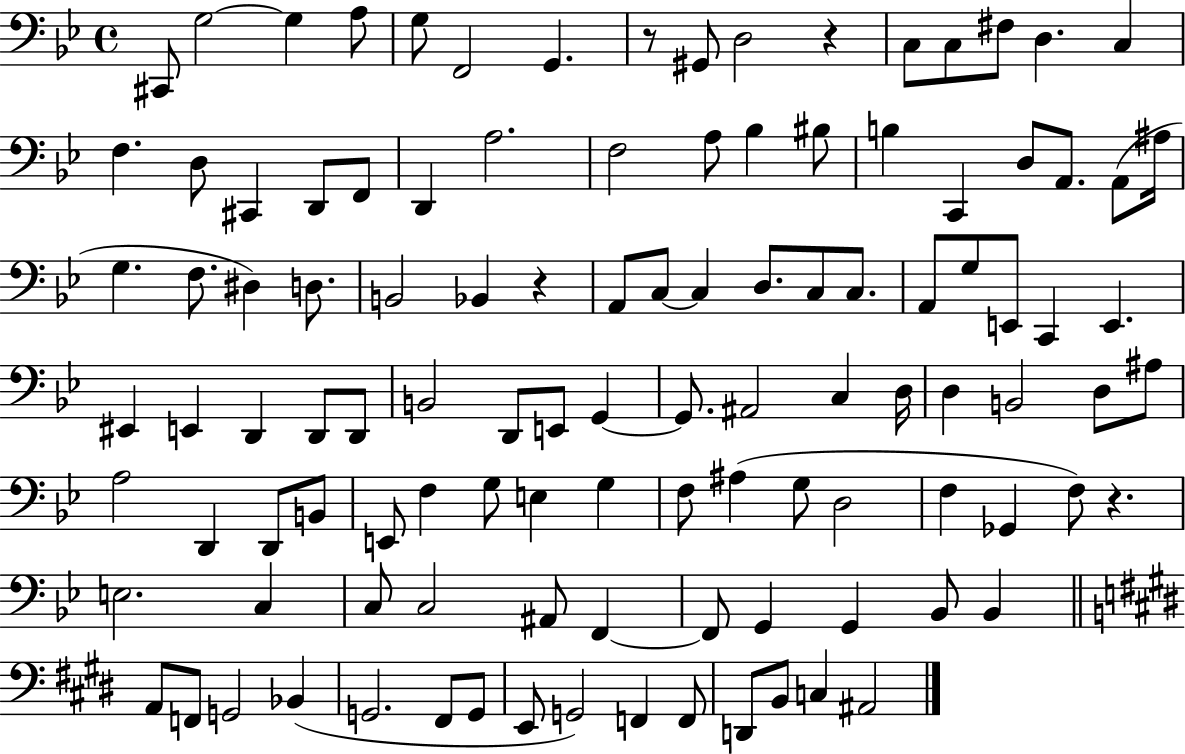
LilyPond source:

{
  \clef bass
  \time 4/4
  \defaultTimeSignature
  \key bes \major
  cis,8 g2~ g4 a8 | g8 f,2 g,4. | r8 gis,8 d2 r4 | c8 c8 fis8 d4. c4 | \break f4. d8 cis,4 d,8 f,8 | d,4 a2. | f2 a8 bes4 bis8 | b4 c,4 d8 a,8. a,8( ais16 | \break g4. f8. dis4) d8. | b,2 bes,4 r4 | a,8 c8~ c4 d8. c8 c8. | a,8 g8 e,8 c,4 e,4. | \break eis,4 e,4 d,4 d,8 d,8 | b,2 d,8 e,8 g,4~ | g,8. ais,2 c4 d16 | d4 b,2 d8 ais8 | \break a2 d,4 d,8 b,8 | e,8 f4 g8 e4 g4 | f8 ais4( g8 d2 | f4 ges,4 f8) r4. | \break e2. c4 | c8 c2 ais,8 f,4~ | f,8 g,4 g,4 bes,8 bes,4 | \bar "||" \break \key e \major a,8 f,8 g,2 bes,4( | g,2. fis,8 g,8 | e,8 g,2) f,4 f,8 | d,8 b,8 c4 ais,2 | \break \bar "|."
}